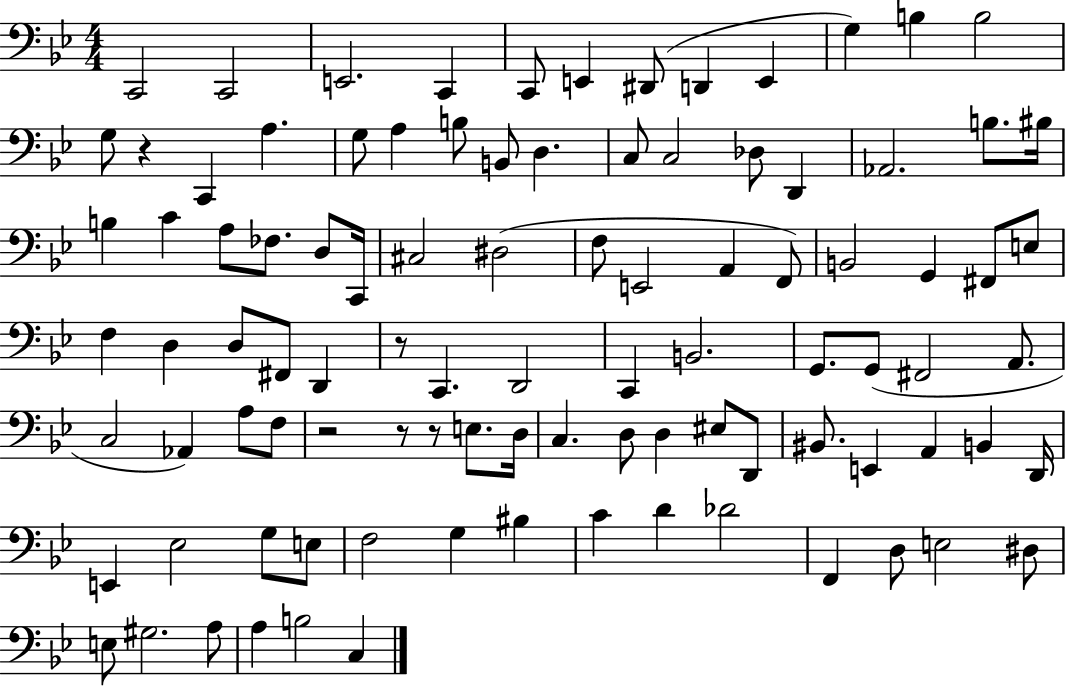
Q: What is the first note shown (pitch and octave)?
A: C2